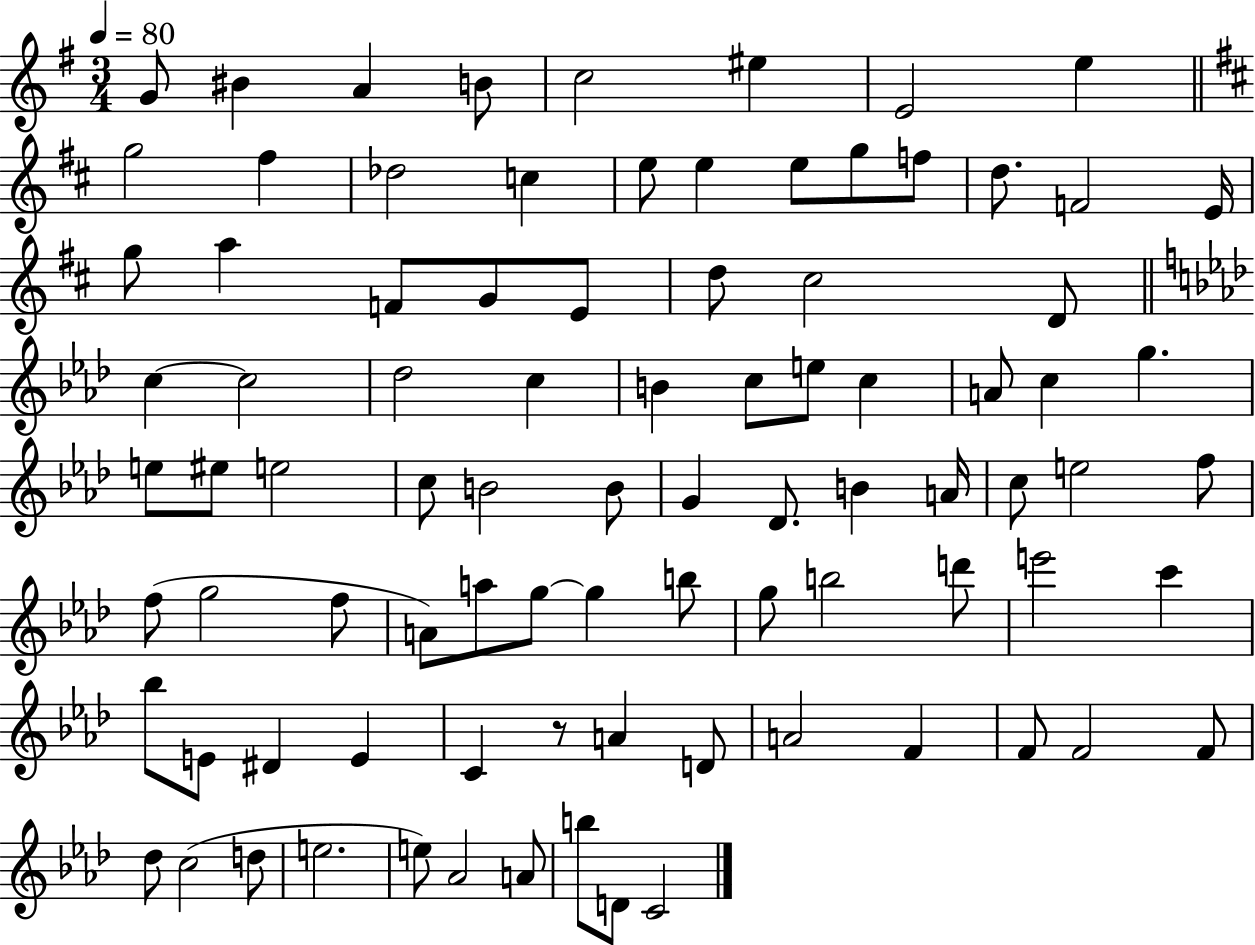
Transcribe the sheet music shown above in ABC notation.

X:1
T:
M:3/4
L:1/8
Q:1/4=80
K:G
G ^B2 A2 =B | c4 ^e2 | E4 e2 ||
K:D
g4 f2 | _d4 =c2 | e e2 e g =f | d3/2 =F4 E/2 |
g a2 =F G E | d c4 D ||
K:Ab
c2- c4 | d4 c2 | =B2 c =e c2 | =A c2 g3 |
=e ^e =e4 | c =B4 =B | G2 D3/2 =B2 =A/2 | c =e4 f |
(f g4 f | =A) =a g- g2 =b | g =b4 =d' | =e'4 c'2 |
b =E ^D2 =E2 | C2 z =A2 =D | =A4 F2 | F F4 F |
d (c4 =d | =e6 | =e) A4 =A | =b =D C4 |]